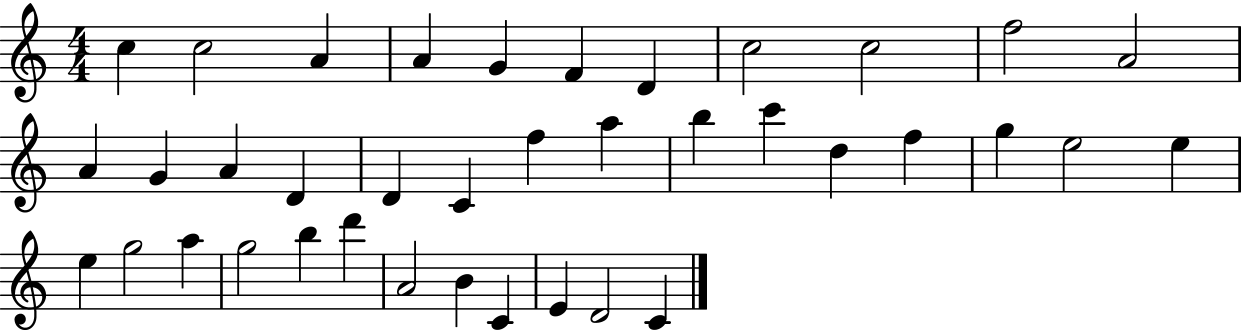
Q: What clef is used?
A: treble